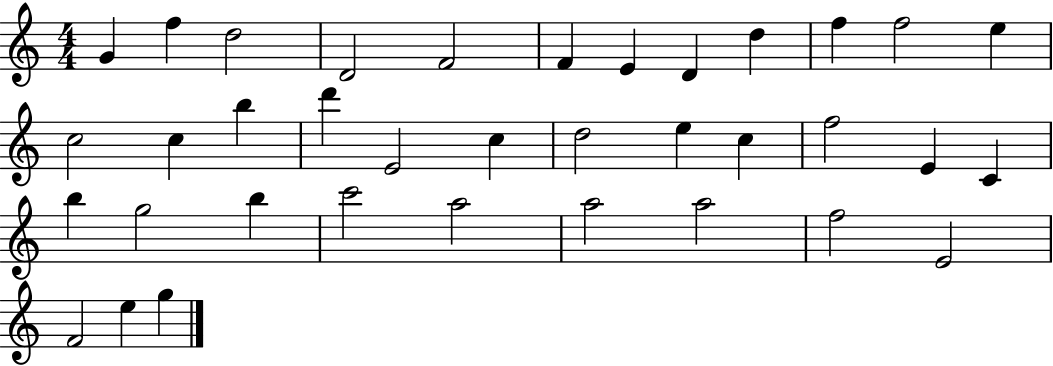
{
  \clef treble
  \numericTimeSignature
  \time 4/4
  \key c \major
  g'4 f''4 d''2 | d'2 f'2 | f'4 e'4 d'4 d''4 | f''4 f''2 e''4 | \break c''2 c''4 b''4 | d'''4 e'2 c''4 | d''2 e''4 c''4 | f''2 e'4 c'4 | \break b''4 g''2 b''4 | c'''2 a''2 | a''2 a''2 | f''2 e'2 | \break f'2 e''4 g''4 | \bar "|."
}